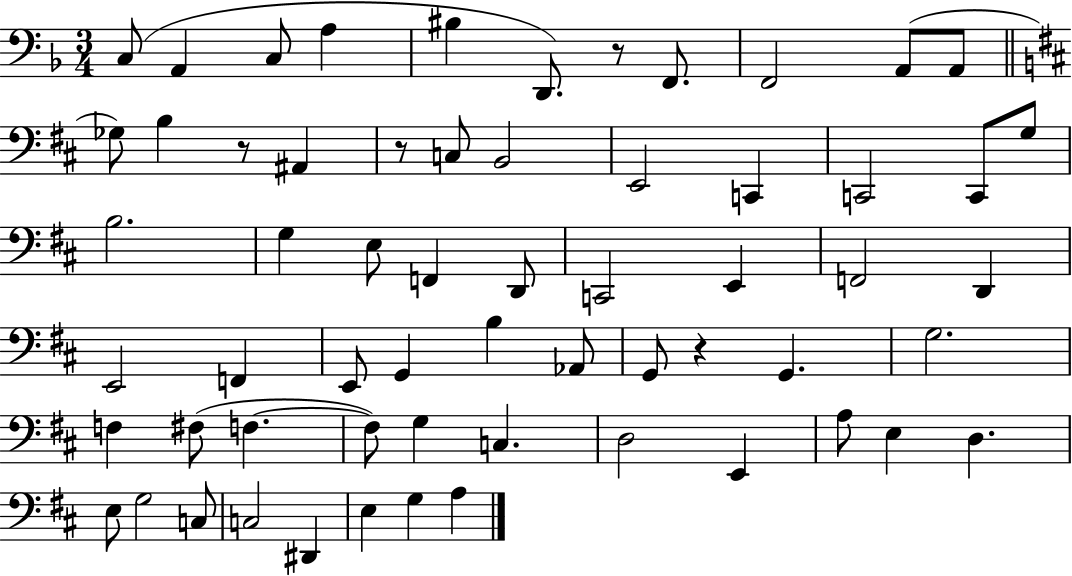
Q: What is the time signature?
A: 3/4